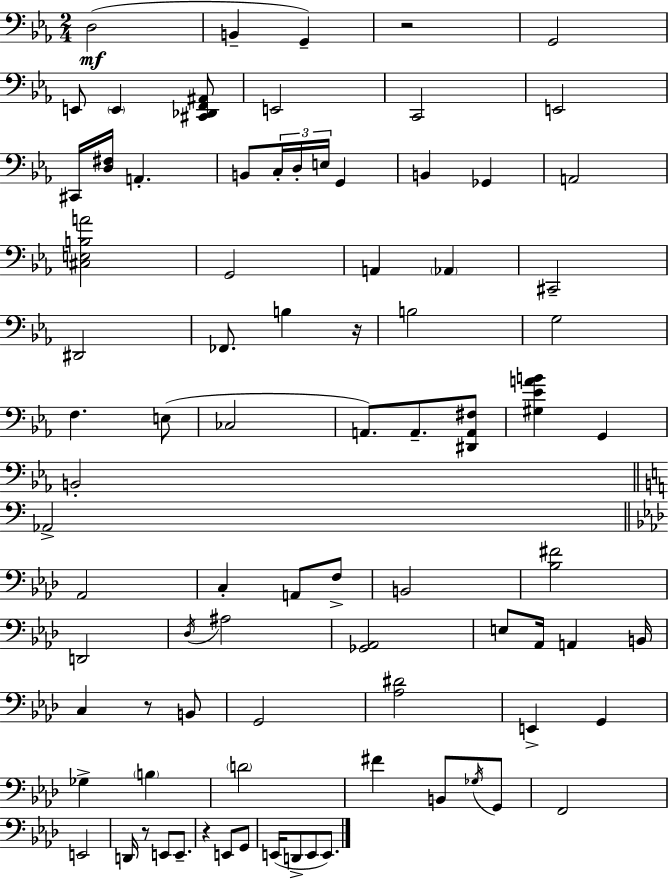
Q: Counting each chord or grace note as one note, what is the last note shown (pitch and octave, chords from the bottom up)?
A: E2